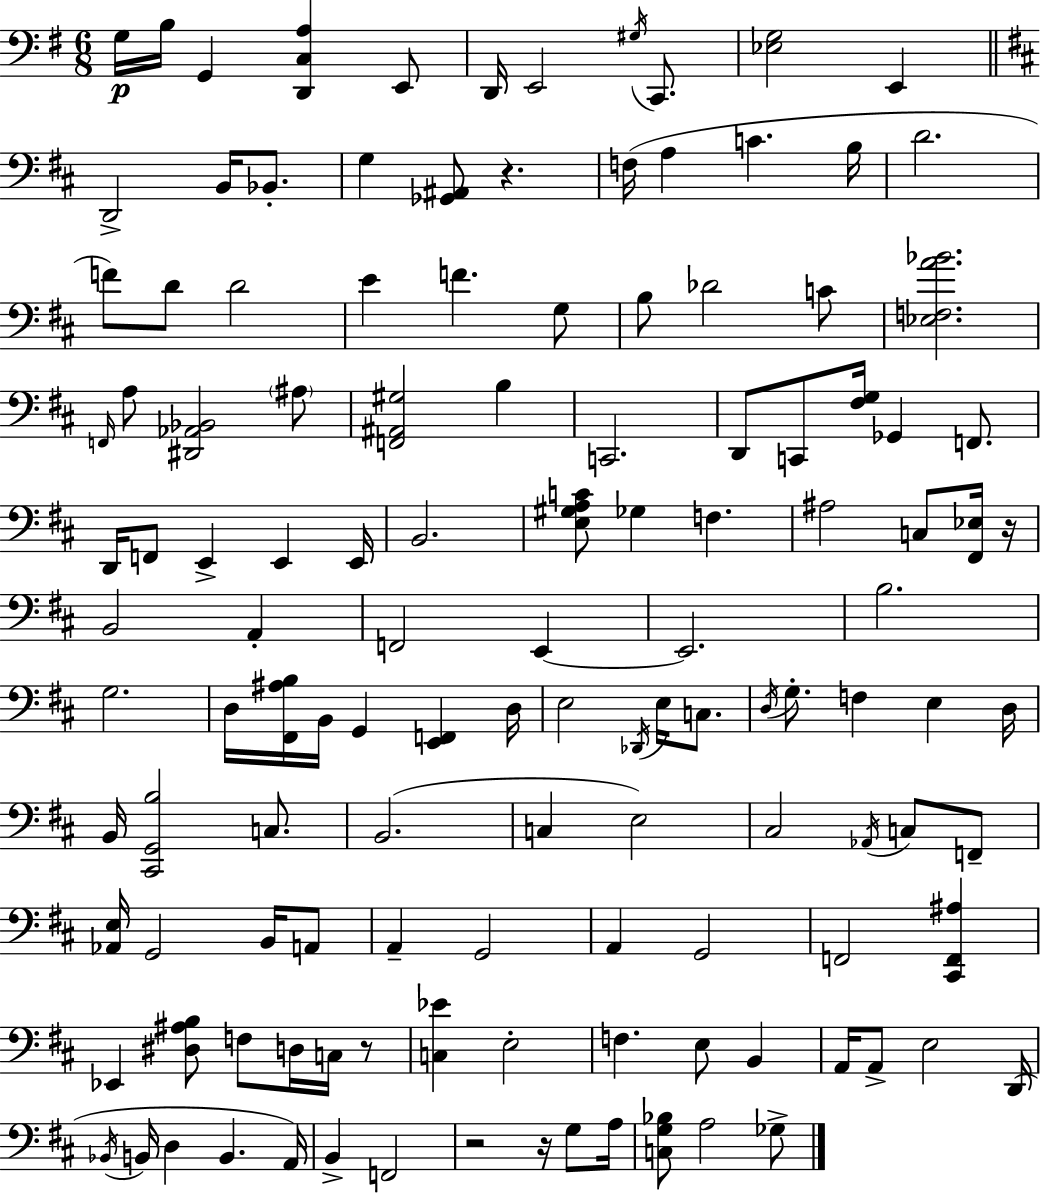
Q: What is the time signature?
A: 6/8